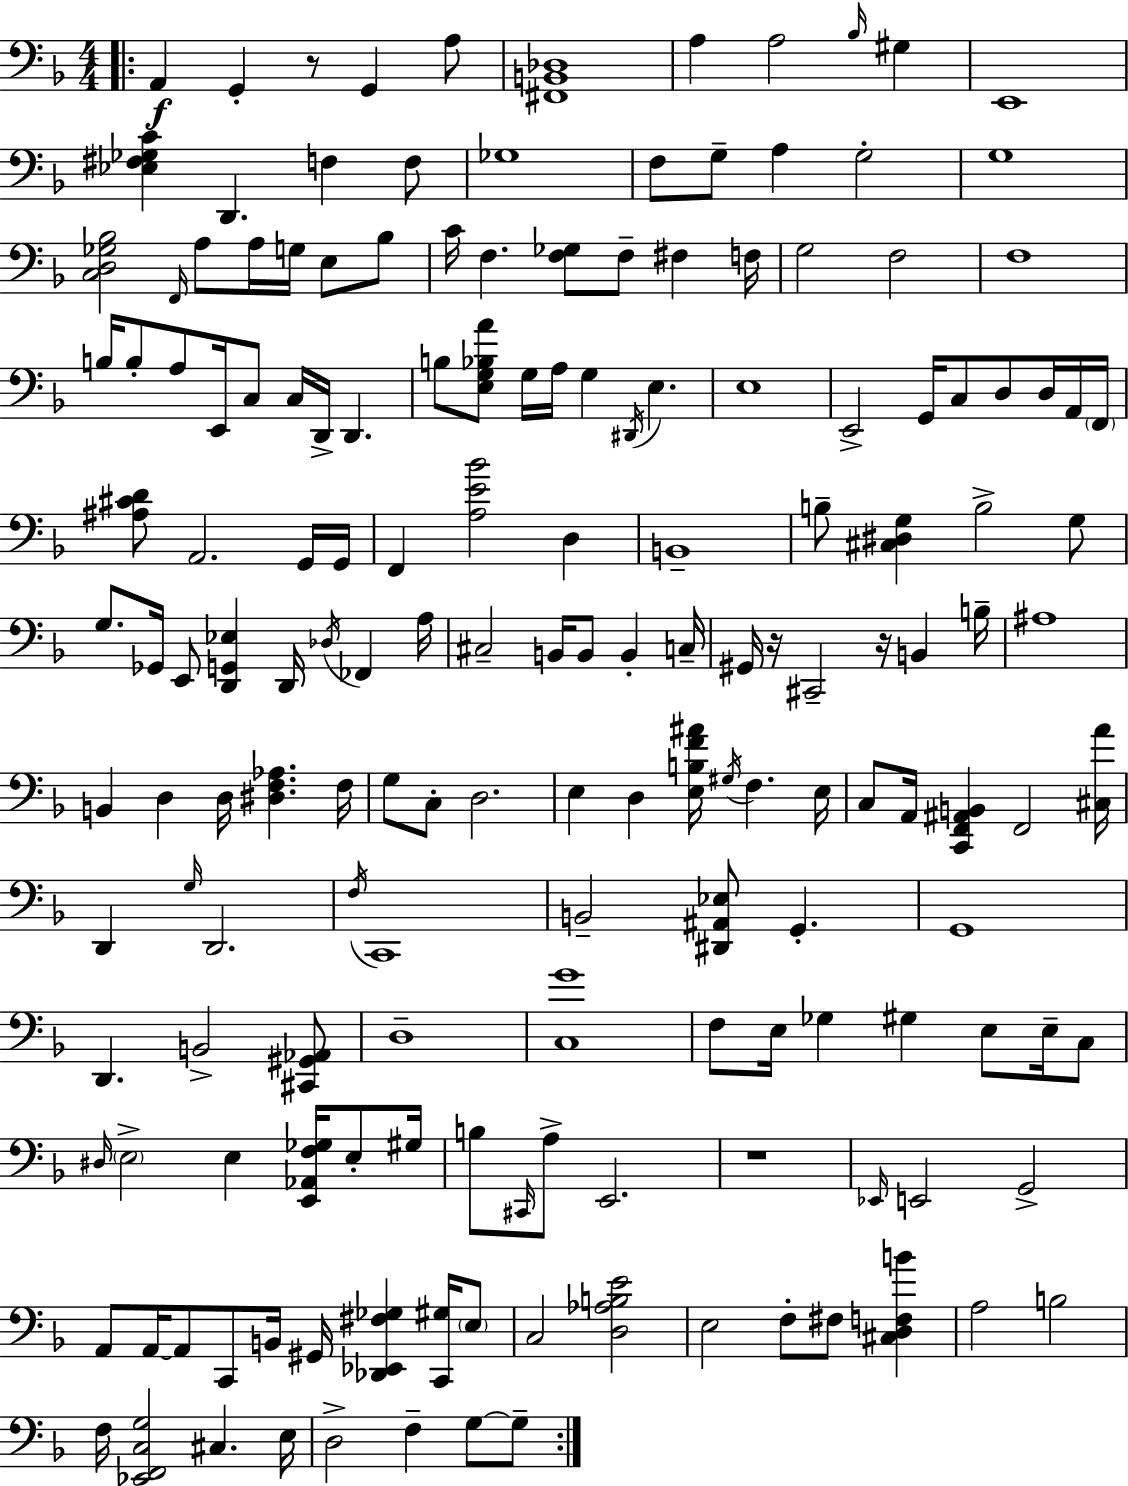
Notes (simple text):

A2/q G2/q R/e G2/q A3/e [F#2,B2,Db3]/w A3/q A3/h {Bb3/s} G#3/q E2/w [Eb3,F#3,Gb3,C4]/q D2/q. F3/q F3/e Gb3/w F3/e G3/e A3/q G3/h G3/w [C3,D3,Gb3,Bb3]/h {F2/s} A3/e A3/s G3/s E3/e Bb3/e C4/s F3/q. [F3,Gb3]/e F3/e F#3/q F3/s G3/h F3/h F3/w B3/s B3/e A3/e E2/s C3/e C3/s D2/s D2/q. B3/e [E3,G3,Bb3,A4]/e G3/s A3/s G3/q {D#2/s} E3/q. E3/w E2/h G2/s C3/e D3/e D3/s A2/s F2/s [A#3,C#4,D4]/e A2/h. G2/s G2/s F2/q [A3,E4,Bb4]/h D3/q B2/w B3/e [C#3,D#3,G3]/q B3/h G3/e G3/e. Gb2/s E2/e [D2,G2,Eb3]/q D2/s {Db3/s} Fb2/q A3/s C#3/h B2/s B2/e B2/q C3/s G#2/s R/s C#2/h R/s B2/q B3/s A#3/w B2/q D3/q D3/s [D#3,F3,Ab3]/q. F3/s G3/e C3/e D3/h. E3/q D3/q [E3,B3,F4,A#4]/s {G#3/s} F3/q. E3/s C3/e A2/s [C2,F2,A#2,B2]/q F2/h [C#3,A4]/s D2/q {G3/s} D2/h. {F3/s} C2/w B2/h [D#2,A#2,Eb3]/e G2/q. G2/w D2/q. B2/h [C#2,G#2,Ab2]/e D3/w [C3,G4]/w F3/e E3/s Gb3/q G#3/q E3/e E3/s C3/e {D#3/s} E3/h E3/q [E2,Ab2,F3,Gb3]/s E3/e G#3/s B3/e {C#2/s} A3/e E2/h. R/w {Eb2/s} E2/h G2/h A2/e A2/s A2/e C2/e B2/s G#2/s [Db2,Eb2,F#3,Gb3]/q [C2,G#3]/s E3/e C3/h [D3,Ab3,B3,E4]/h E3/h F3/e F#3/e [C#3,D3,F3,B4]/q A3/h B3/h F3/s [Eb2,F2,C3,G3]/h C#3/q. E3/s D3/h F3/q G3/e G3/e